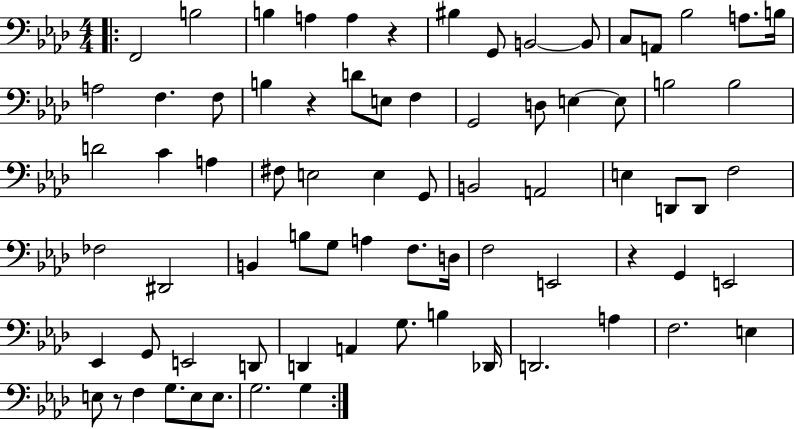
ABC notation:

X:1
T:
M:4/4
L:1/8
K:Ab clef=bass
|: F,,4 =B,4 | =B,2 =A,2 =A,2 z2 | ^B,2 G,, =B,,4- =B,, | C, =A,, B,4 =A,3/2 =B,/2 |
=A,4 F,3 F, | =B,2 z2 =D =E, F,2 | G,,4 =D, =E,2- =E, | =B,4 =B,4 |
=D4 C2 =A,2 | ^F, =E,4 =E,2 G,, | =B,,4 =A,,4 | =E,2 =D,, =D,, F,4 |
_F,4 ^D,,4 | =B,,2 =B, G, =A,2 F,3/2 =D,/2 | F,4 =E,,4 | z2 G,,2 =E,,4 |
E,,2 G,, =E,,4 =D,, | =D,,2 =A,,2 G,3/2 =B,2 _D,,/2 | =D,,6 =A,2 | F,6 =E,2 |
=E, z F,2 G,3/2 =E, =E,3/2 | G,6 G,2 :|